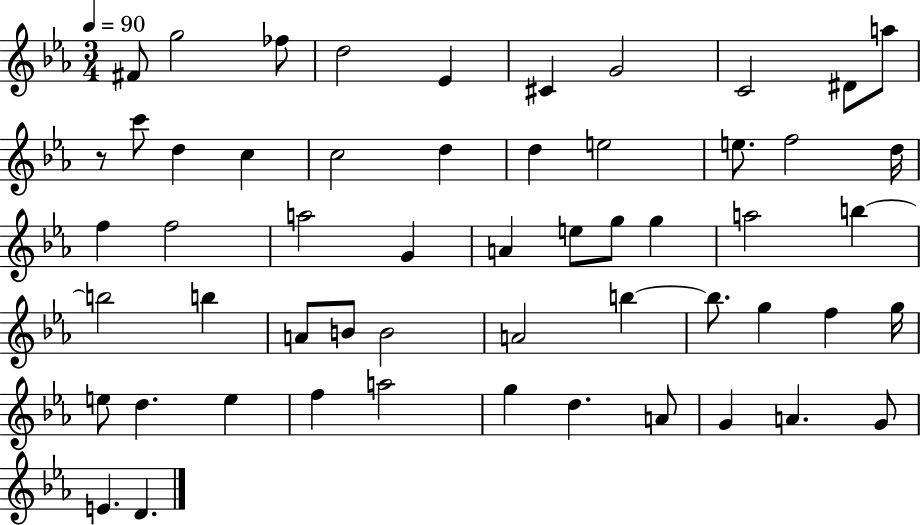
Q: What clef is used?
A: treble